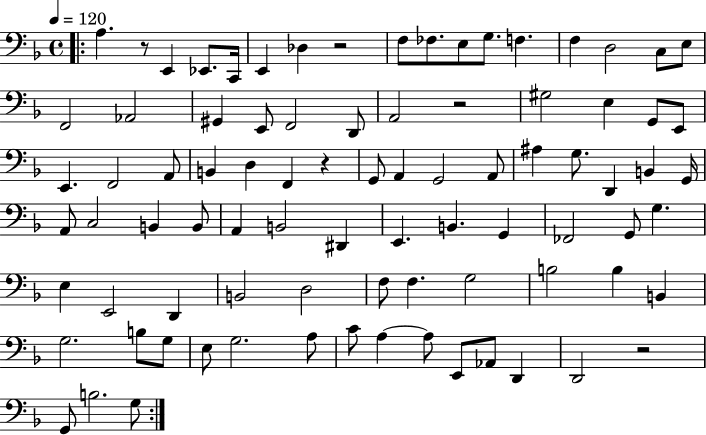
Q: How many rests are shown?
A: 5